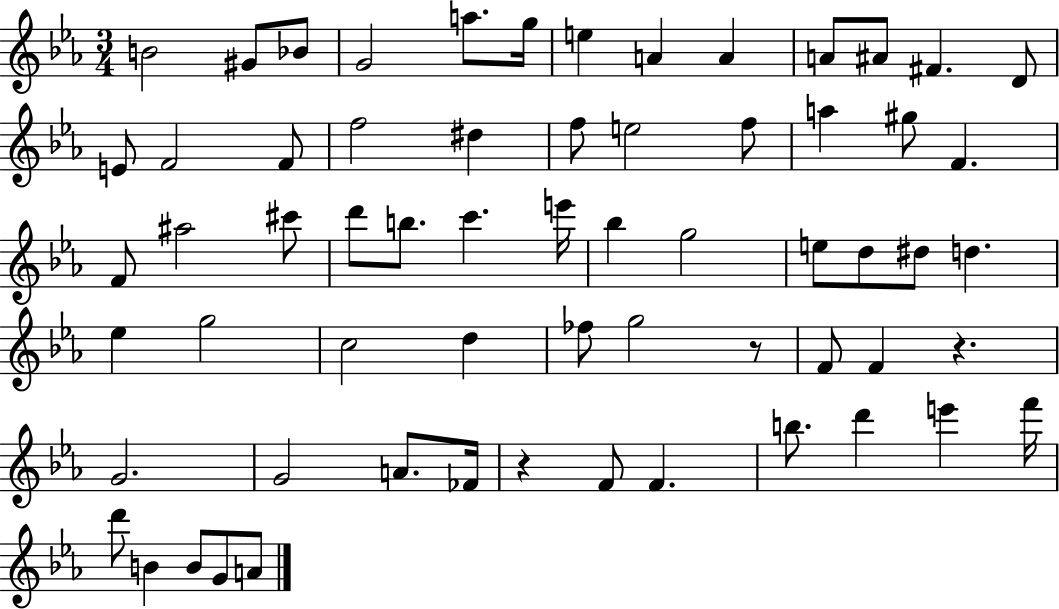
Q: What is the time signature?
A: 3/4